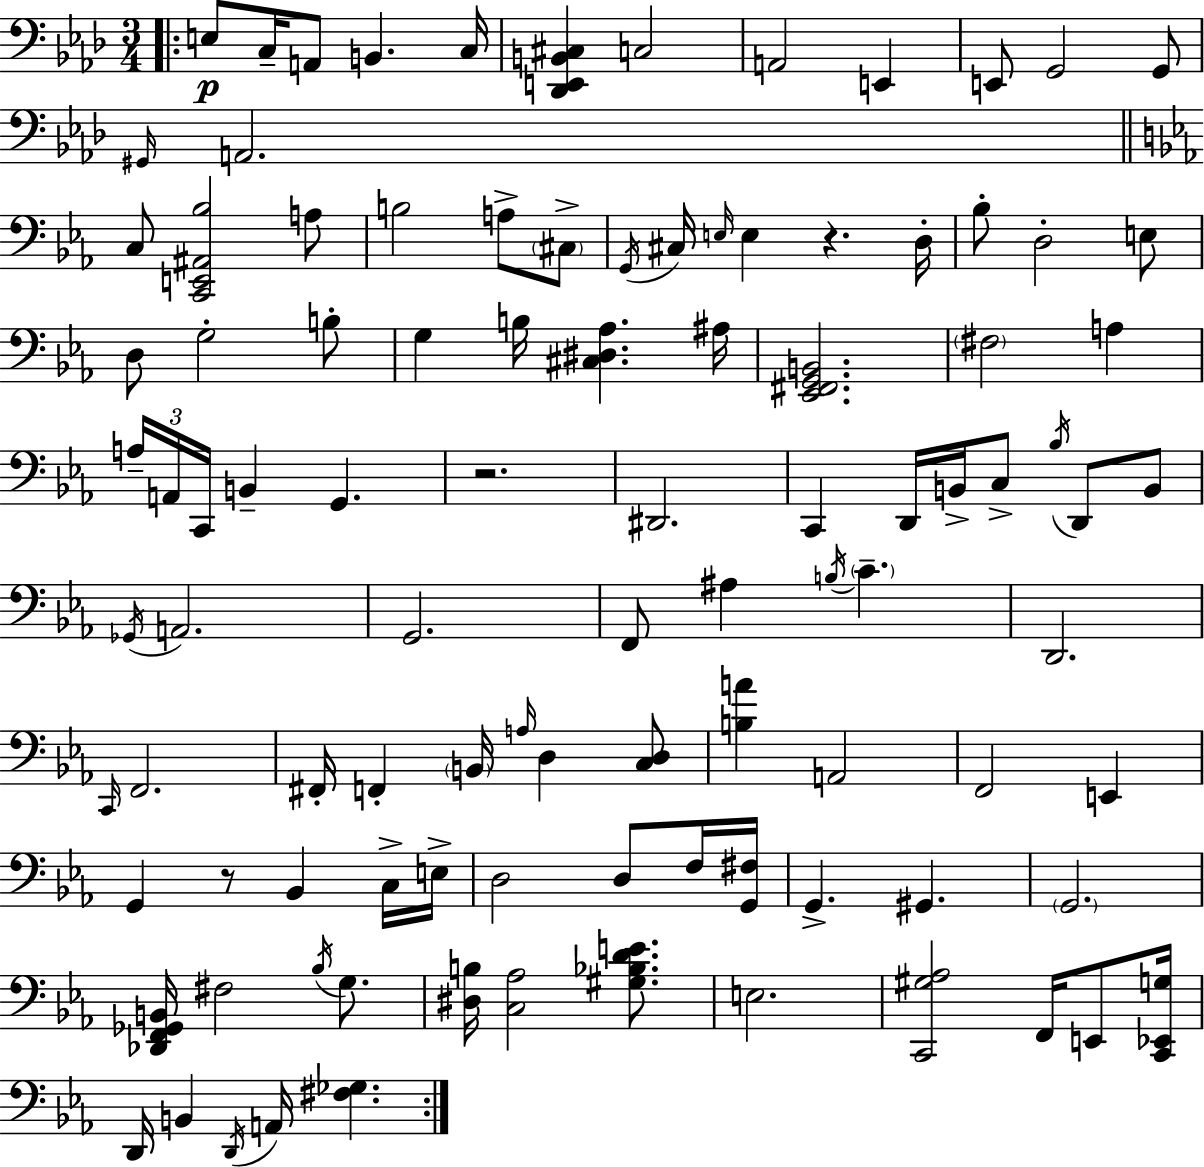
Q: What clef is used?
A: bass